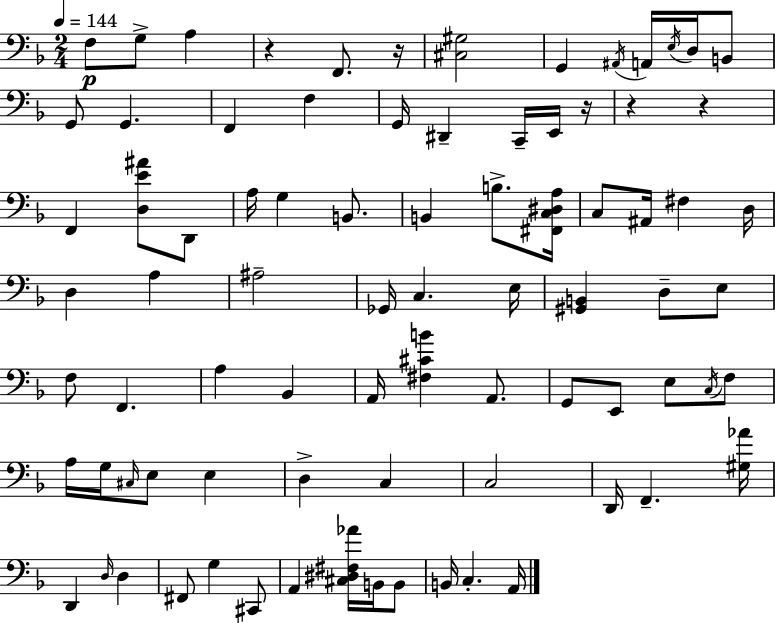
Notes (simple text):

F3/e G3/e A3/q R/q F2/e. R/s [C#3,G#3]/h G2/q {A#2/s} A2/s {E3/s} D3/s B2/e G2/e G2/q. F2/q F3/q G2/s D#2/q C2/s E2/s R/s R/q R/q F2/q [D3,E4,A#4]/e D2/e A3/s G3/q B2/e. B2/q B3/e. [F#2,C3,D#3,A3]/s C3/e A#2/s F#3/q D3/s D3/q A3/q A#3/h Gb2/s C3/q. E3/s [G#2,B2]/q D3/e E3/e F3/e F2/q. A3/q Bb2/q A2/s [F#3,C#4,B4]/q A2/e. G2/e E2/e E3/e {C3/s} F3/e A3/s G3/s {C#3/s} E3/e E3/q D3/q C3/q C3/h D2/s F2/q. [G#3,Ab4]/s D2/q {D3/s} D3/q F#2/e G3/q C#2/e A2/q [C#3,D#3,F#3,Ab4]/s B2/s B2/e B2/s C3/q. A2/s